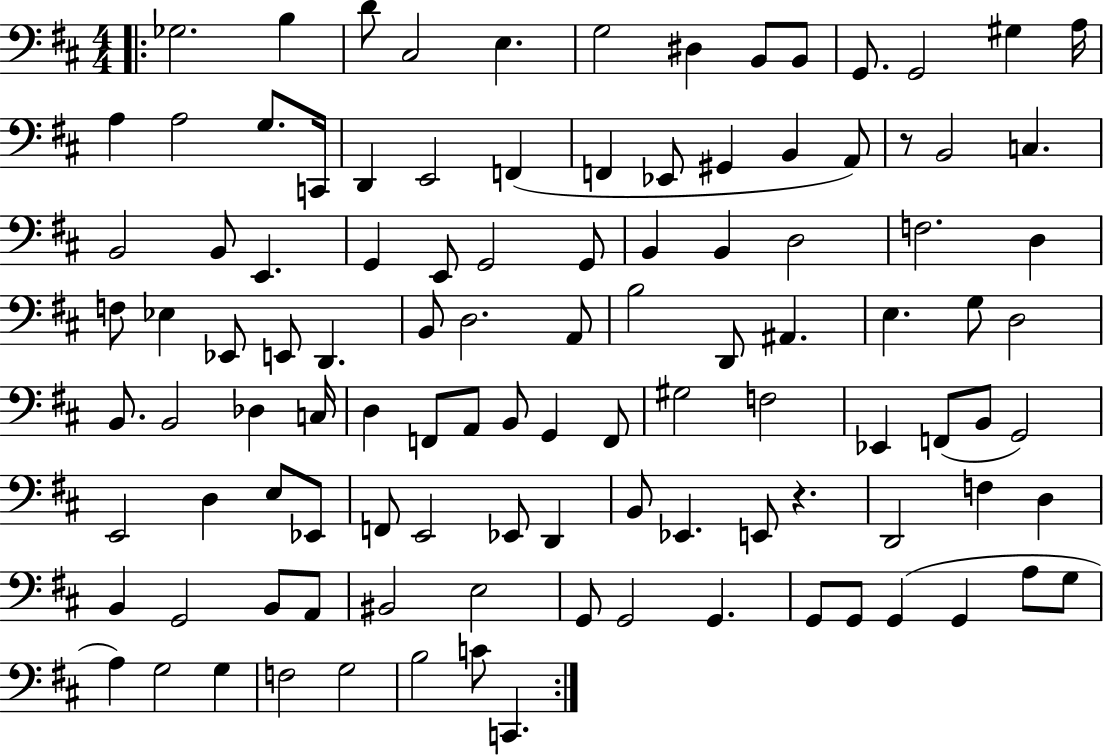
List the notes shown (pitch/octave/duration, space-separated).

Gb3/h. B3/q D4/e C#3/h E3/q. G3/h D#3/q B2/e B2/e G2/e. G2/h G#3/q A3/s A3/q A3/h G3/e. C2/s D2/q E2/h F2/q F2/q Eb2/e G#2/q B2/q A2/e R/e B2/h C3/q. B2/h B2/e E2/q. G2/q E2/e G2/h G2/e B2/q B2/q D3/h F3/h. D3/q F3/e Eb3/q Eb2/e E2/e D2/q. B2/e D3/h. A2/e B3/h D2/e A#2/q. E3/q. G3/e D3/h B2/e. B2/h Db3/q C3/s D3/q F2/e A2/e B2/e G2/q F2/e G#3/h F3/h Eb2/q F2/e B2/e G2/h E2/h D3/q E3/e Eb2/e F2/e E2/h Eb2/e D2/q B2/e Eb2/q. E2/e R/q. D2/h F3/q D3/q B2/q G2/h B2/e A2/e B#2/h E3/h G2/e G2/h G2/q. G2/e G2/e G2/q G2/q A3/e G3/e A3/q G3/h G3/q F3/h G3/h B3/h C4/e C2/q.